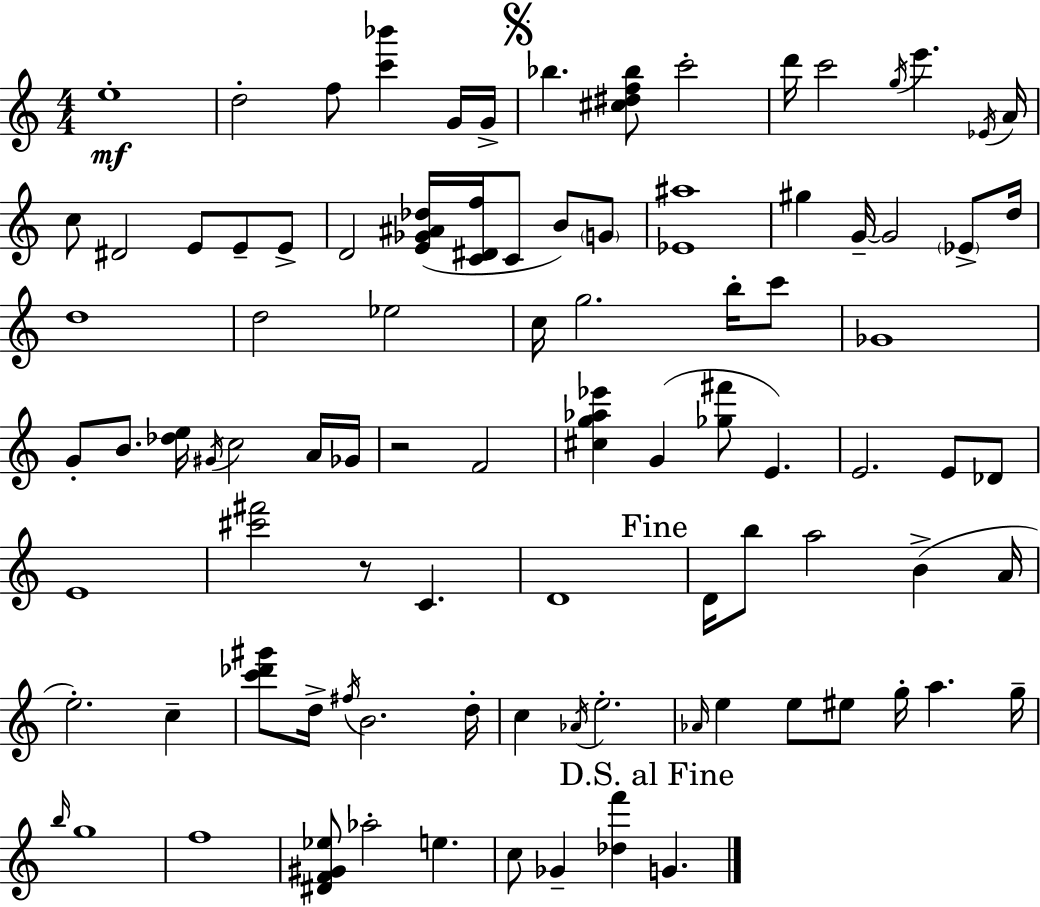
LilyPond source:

{
  \clef treble
  \numericTimeSignature
  \time 4/4
  \key a \minor
  e''1-.\mf | d''2-. f''8 <c''' bes'''>4 g'16 g'16-> | \mark \markup { \musicglyph "scripts.segno" } bes''4. <cis'' dis'' f'' bes''>8 c'''2-. | d'''16 c'''2 \acciaccatura { g''16 } e'''4. \acciaccatura { ees'16 } a'16 | \break c''8 dis'2 e'8 e'8-- e'8-> | d'2 <e' ges' ais' des''>16( <c' dis' f''>16 c'8 b'8) \parenthesize g'8 | <ees' ais''>1 | gis''4 g'16--~ g'2 \parenthesize ees'8-> d''16 | \break d''1 | d''2 ees''2 | c''16 g''2. b''16-. c'''8 | ges'1 | \break g'8-. b'8. <des'' e''>16 \acciaccatura { gis'16 } c''2 a'16 ges'16 | r2 f'2 | <cis'' g'' aes'' ees'''>4 g'4( <ges'' fis'''>8 e'4.) | e'2. e'8 des'8 | \break e'1 | <cis''' fis'''>2 r8 c'4. | d'1 | \once \override Score.RehearsalMark.break-visibility = #begin-of-line-invisible \once \override Score.RehearsalMark.self-alignment-X = #RIGHT \mark "Fine" d'16 b''8 a''2 b'4->( a'16 | \break e''2.-.) c''4-- | <c''' des''' gis'''>8 d''16-> \acciaccatura { fis''16 } b'2. d''16-. | c''4 \acciaccatura { aes'16 } e''2.-. | \grace { aes'16 } e''4 e''8 eis''8 g''16-. a''4. g''16-- | \break \grace { b''16 } g''1 | f''1 | <dis' f' gis' ees''>8 aes''2-. e''4. | c''8 ges'4-- <des'' f'''>4 g'4. | \break \once \override Score.RehearsalMark.break-visibility = #begin-of-line-invisible \once \override Score.RehearsalMark.self-alignment-X = #RIGHT \mark "D.S. al Fine" \bar "|."
}